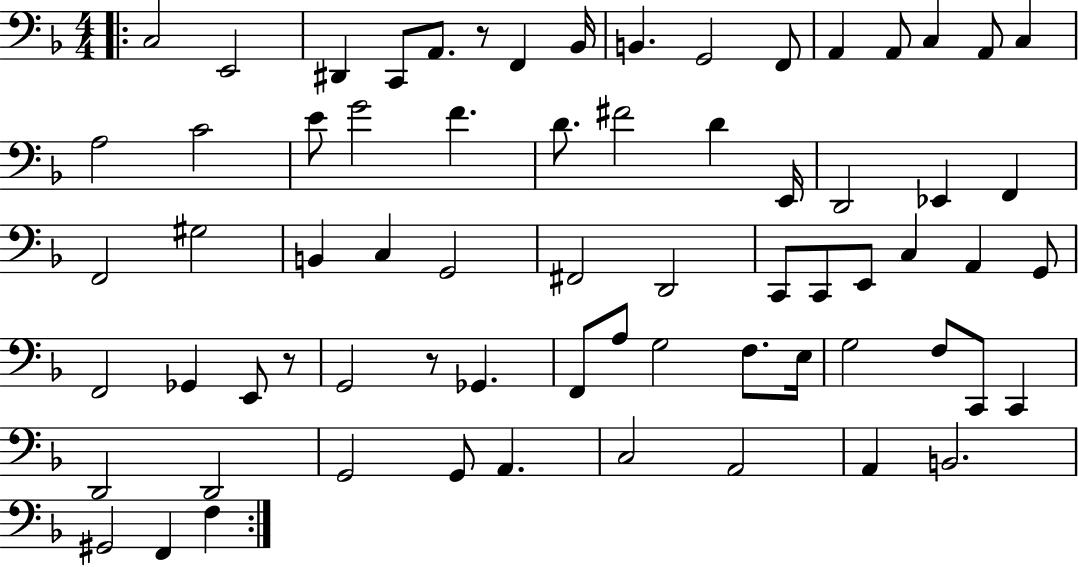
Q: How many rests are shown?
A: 3